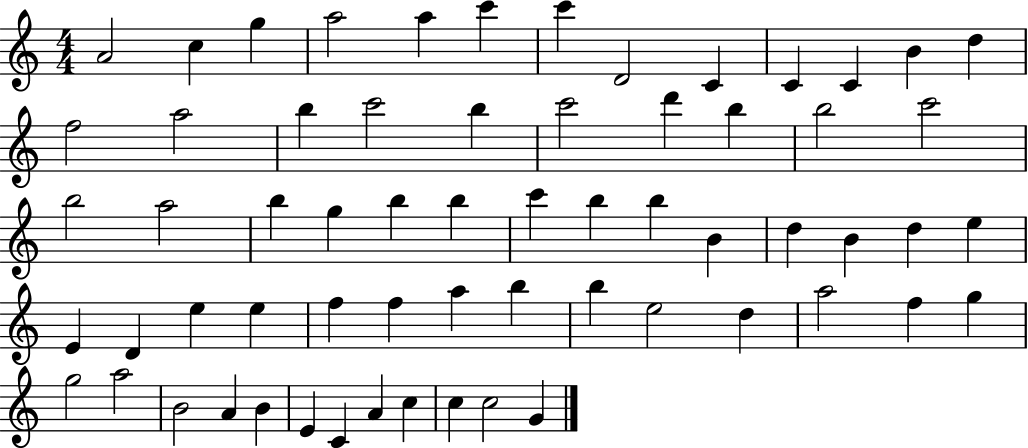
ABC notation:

X:1
T:
M:4/4
L:1/8
K:C
A4 c2 g2 | a4 a2 c'2 | c'2 D4 C2 | C2 C2 B2 d2 |
f4 a4 | b2 c'4 b2 | c'4 d'2 b2 | b4 c'4 |
b4 a4 | b2 g2 b2 b2 | c'2 b2 b2 B2 | d2 B2 d2 e2 |
E2 D2 e2 e2 | f2 f2 a2 b2 | b2 e4 d2 | a4 f2 g2 |
g4 a4 | B4 A2 B2 | E2 C2 A2 c2 | c2 c4 G2 |]